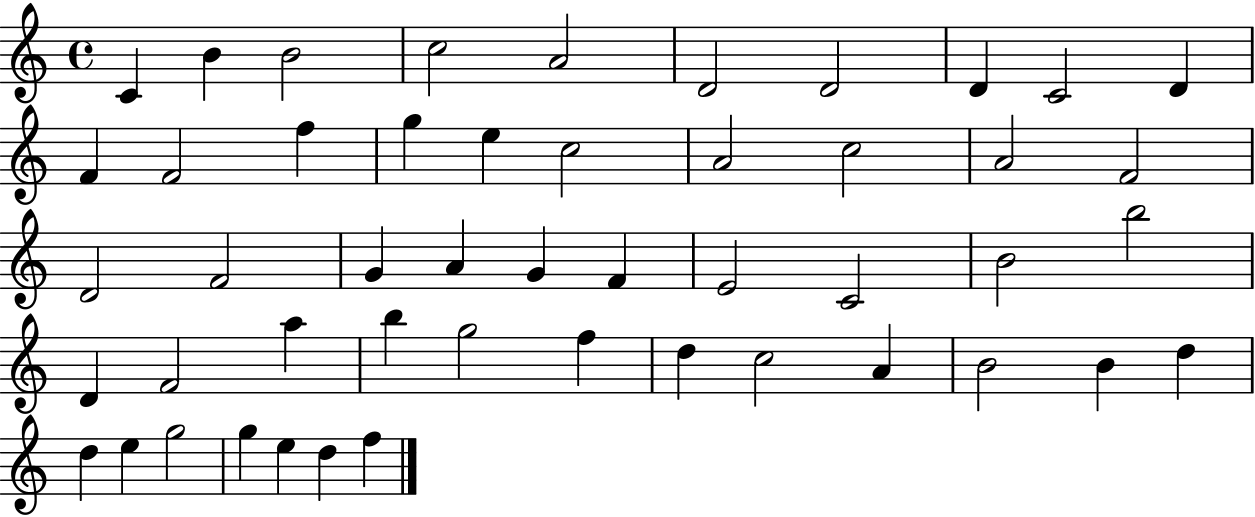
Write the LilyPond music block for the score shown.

{
  \clef treble
  \time 4/4
  \defaultTimeSignature
  \key c \major
  c'4 b'4 b'2 | c''2 a'2 | d'2 d'2 | d'4 c'2 d'4 | \break f'4 f'2 f''4 | g''4 e''4 c''2 | a'2 c''2 | a'2 f'2 | \break d'2 f'2 | g'4 a'4 g'4 f'4 | e'2 c'2 | b'2 b''2 | \break d'4 f'2 a''4 | b''4 g''2 f''4 | d''4 c''2 a'4 | b'2 b'4 d''4 | \break d''4 e''4 g''2 | g''4 e''4 d''4 f''4 | \bar "|."
}